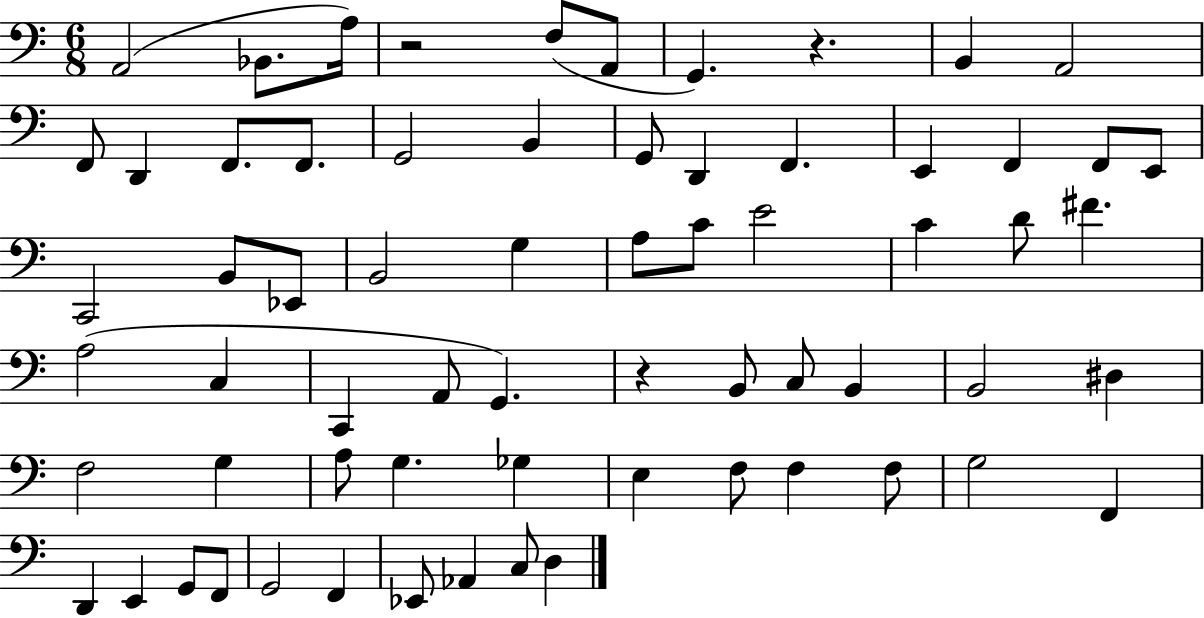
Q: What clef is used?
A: bass